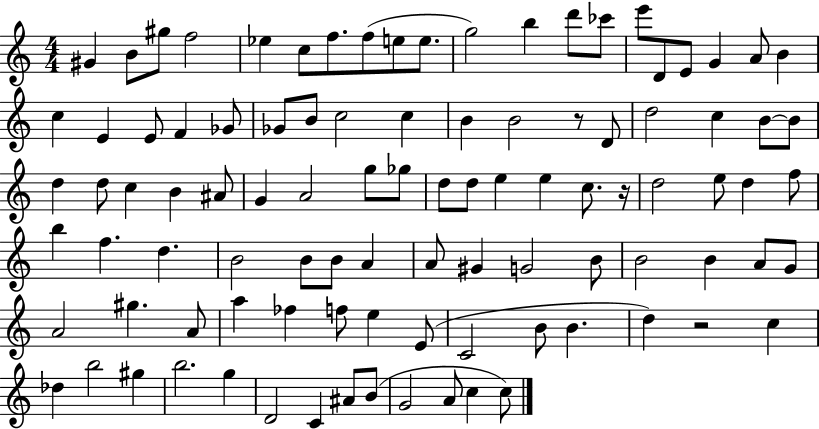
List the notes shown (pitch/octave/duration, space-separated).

G#4/q B4/e G#5/e F5/h Eb5/q C5/e F5/e. F5/e E5/e E5/e. G5/h B5/q D6/e Cb6/e E6/e D4/e E4/e G4/q A4/e B4/q C5/q E4/q E4/e F4/q Gb4/e Gb4/e B4/e C5/h C5/q B4/q B4/h R/e D4/e D5/h C5/q B4/e B4/e D5/q D5/e C5/q B4/q A#4/e G4/q A4/h G5/e Gb5/e D5/e D5/e E5/q E5/q C5/e. R/s D5/h E5/e D5/q F5/e B5/q F5/q. D5/q. B4/h B4/e B4/e A4/q A4/e G#4/q G4/h B4/e B4/h B4/q A4/e G4/e A4/h G#5/q. A4/e A5/q Fb5/q F5/e E5/q E4/e C4/h B4/e B4/q. D5/q R/h C5/q Db5/q B5/h G#5/q B5/h. G5/q D4/h C4/q A#4/e B4/e G4/h A4/e C5/q C5/e